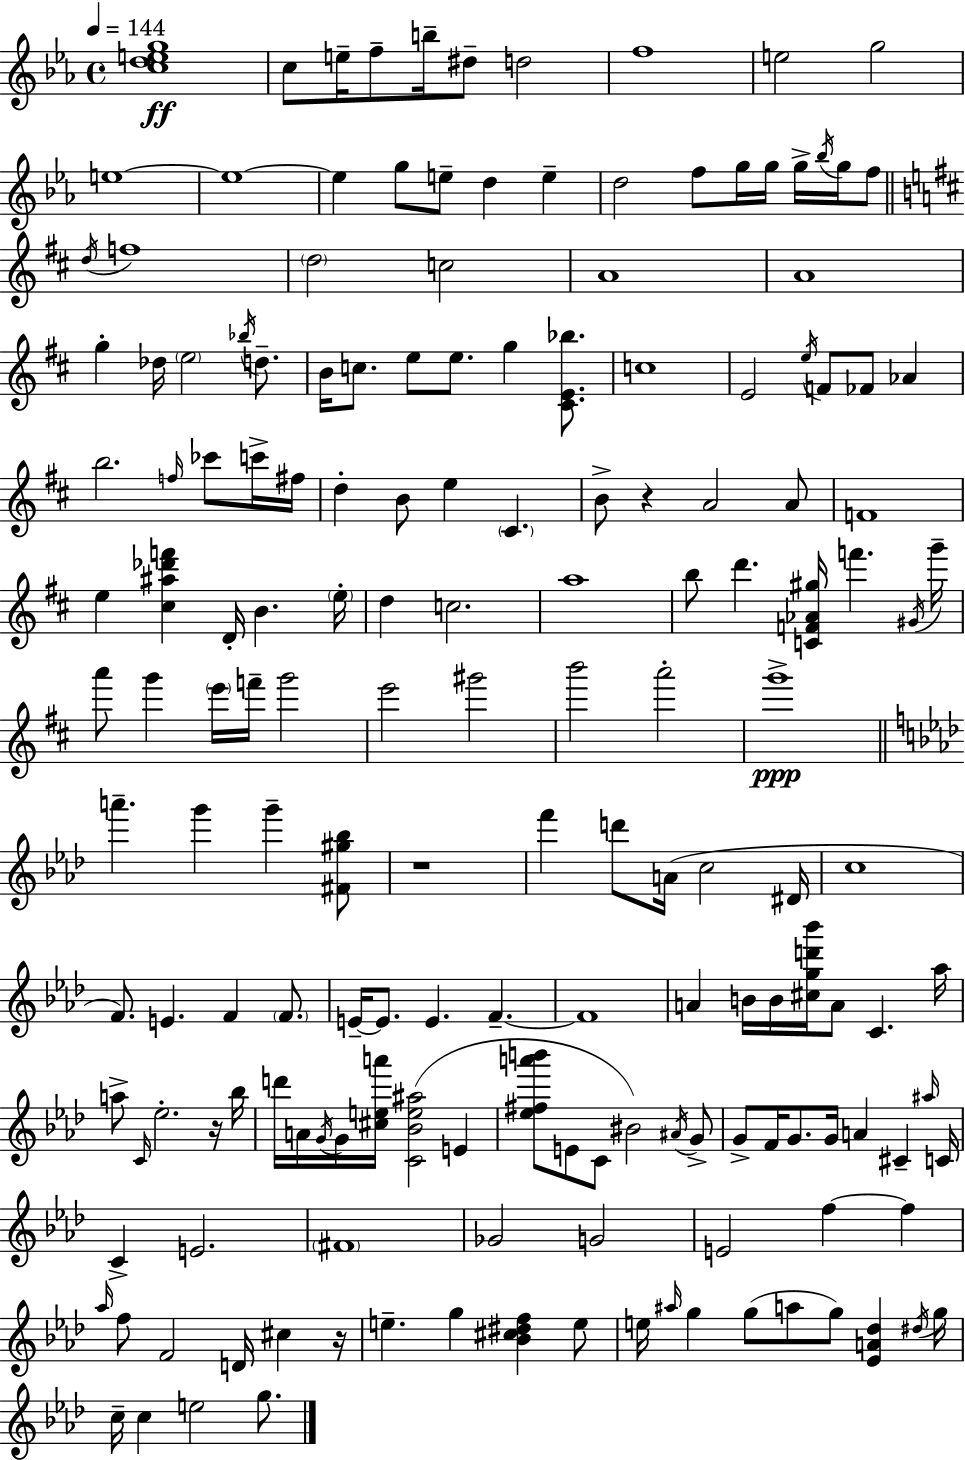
X:1
T:
M:C
L:1/8
Q:1/4=144
K:Eb
!ff![cd=eg]8 | c !tenuto!=e/2 !tenuto!f !tenuto!=b/2 !tenuto!^d =d4 | f8 | =e4 g4 |
=e8- | =e8- | =e2 g !tenuto!=e d2 !tenuto!=e2 | d4 f g/2 g/2 !accent!g/2 {/b/2} g/2 f ||
K:D
{/d/2} =f8 | d4 =c4 | A8 | A8 |
.g2 _d/2 e4 {/_b/2} !tenuto!=d3/2 | B/2 =c3/2 e e3/2 g2 [^CE_b]3/2 | =c8 | E4 {/e/2} =F _F _A2 |
b6 {=f/2} _c' !accent!=c'/2 ^f/2 | .d2 B e2 C3 | !accent!B z2 A4 A | =F8 |
e2 [c^a_d'=f']2 .=D/2 B3 .e/2 | d2 =c6 | a8 | b d'3 [=C=F_A^g]/2 =f'3 {/^G/2} !tenuto!=g'/2 |
a' g'2 e'/2 !tenuto!=f'/2 g'4 | e'4 ^g'4 | b'4 .a'4 | !ppp!!accent!g'8 ||
K:Fm
!tenuto!=a'3 g'2 !tenuto!g'2 [^F^gb] | z8 | f'2 =d' (=A/2 c4 ^D/2 | c8 |
F3/2) =E3 F2 F3/2 | !tenuto!=E/2- =E3/2 =E3 !tenuto!F3- | F8 | =A2 =B/2 =B/2 [^cg=d'_b']/2 =A =C3 _a/2 |
!accent!=a {C/2} .e6 z/2 b/2 | =d'/2 =A/2 {/G/2} G/2 [^c=e=a']/2 ([=CB=e^a]4 =E2 | [e^f=a'=b'] =E C ^B4) {/^A/2} !accent!G | !accent!G F/2 G3/2 G/2 =A2 !tenuto!^C2 {^a/2} =C/2 |
!accent!C2 =E6 | ^F8 | _G4 =G4 | =E4 f2- f2 |
{a/2} f F4 =D/2 ^c2 z/2 | !tenuto!=e3 g2 [B^c^df]2 =e | =e/2 {^a/2} g2 (g =a g) [_E=Ad]2 {/^d/2} g/2 | !tenuto!c/2 c2 =e4 g3/2 |]